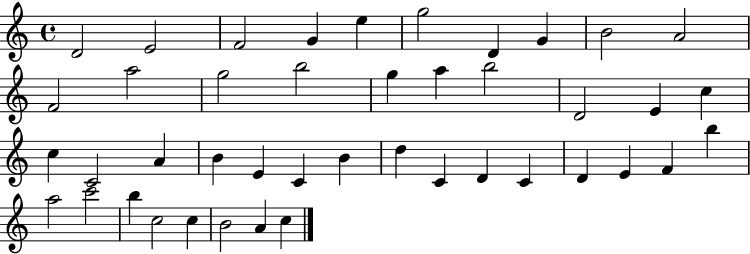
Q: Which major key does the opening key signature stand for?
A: C major